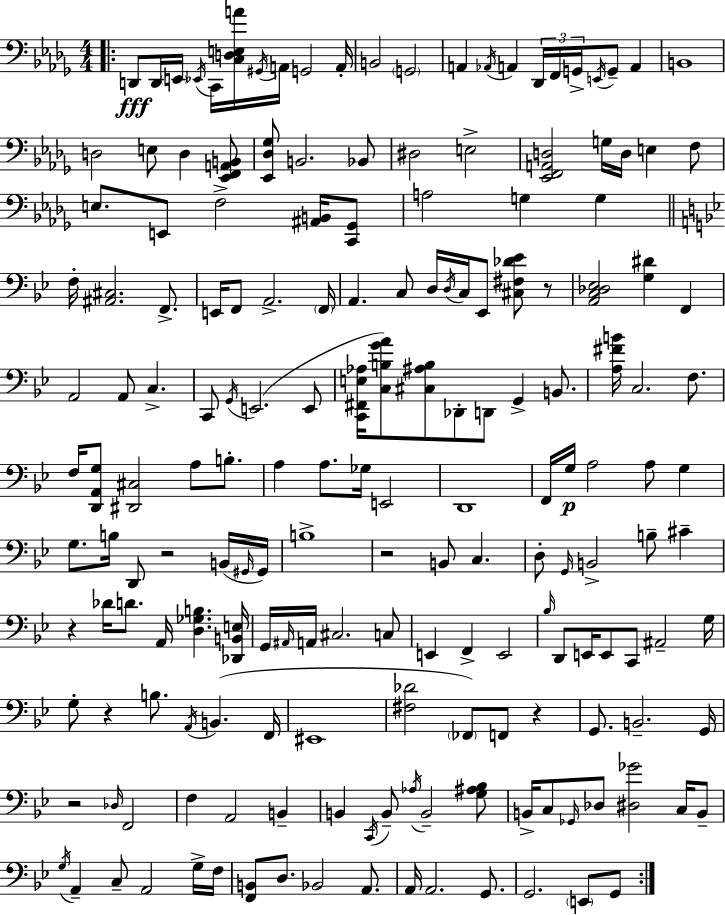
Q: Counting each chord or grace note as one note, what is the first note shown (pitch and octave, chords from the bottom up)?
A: D2